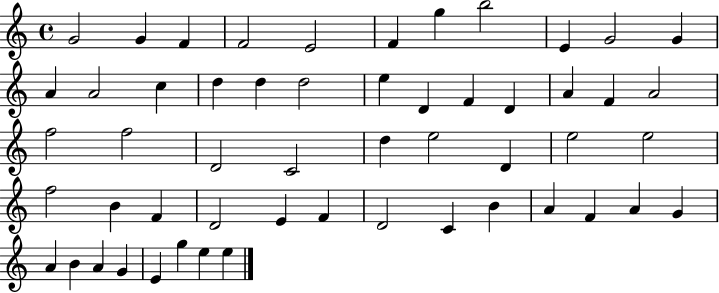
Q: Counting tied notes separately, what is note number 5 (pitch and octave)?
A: E4